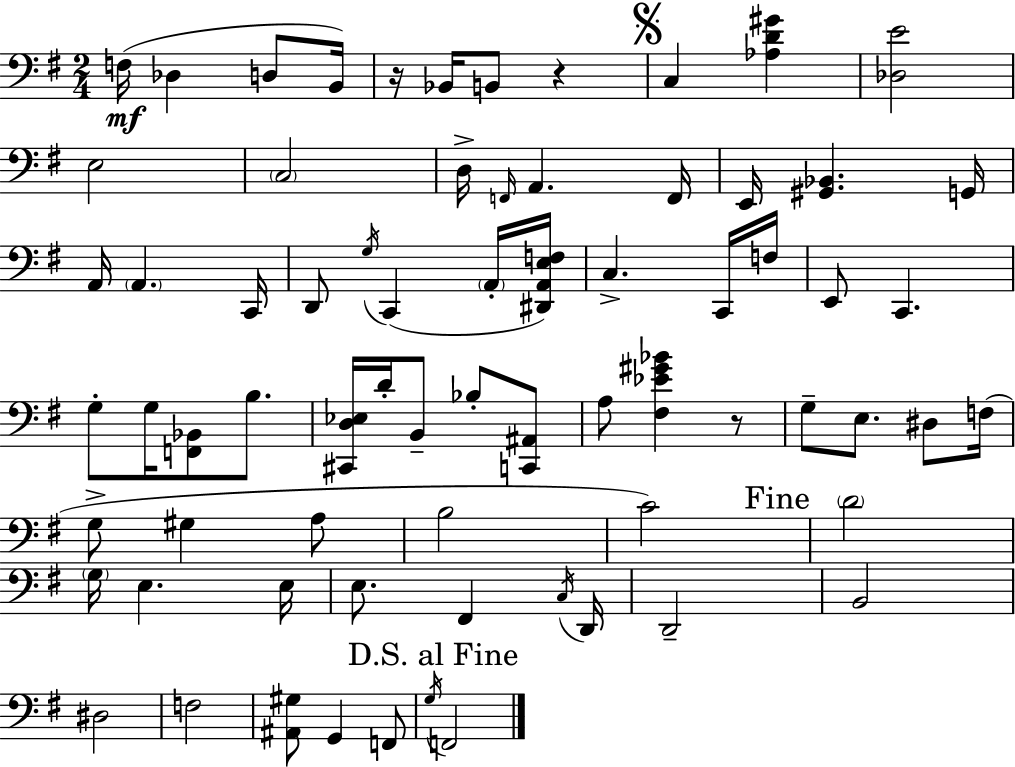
{
  \clef bass
  \numericTimeSignature
  \time 2/4
  \key g \major
  f16(\mf des4 d8 b,16) | r16 bes,16 b,8 r4 | \mark \markup { \musicglyph "scripts.segno" } c4 <aes d' gis'>4 | <des e'>2 | \break e2 | \parenthesize c2 | d16-> \grace { f,16 } a,4. f,16 | e,16 <gis, bes,>4. g,16 | \break a,16 \parenthesize a,4. c,16 | d,8 \acciaccatura { g16 } c,4( \parenthesize a,16-. <dis, a, e f>16) | c4.-> c,16 f16 | e,8 c,4. | \break g8-. g16 <f, bes,>8 b8. | <cis, d ees>16 d'16-. b,8-- bes8-. <c, ais,>8 | a8 <fis ees' gis' bes'>4 r8 | g8-- e8. dis8 f16( | \break g8-> gis4 a8 | b2 | c'2) | \once \override Score.RehearsalMark.break-visibility = #begin-of-line-invisible \once \override Score.RehearsalMark.self-alignment-X = #RIGHT \mark "Fine" \parenthesize d'2 | \break \parenthesize g16 e4. e16 | e8. fis,4 \acciaccatura { c16 } d,16 | d,2-- | b,2 | \break dis2 | f2 | <ais, gis>8 g,4 f,8 | \acciaccatura { g16 } f,2 | \break \once \override Score.RehearsalMark.break-visibility = #begin-of-line-invisible \once \override Score.RehearsalMark.self-alignment-X = #RIGHT \mark "D.S. al Fine" \bar "|."
}